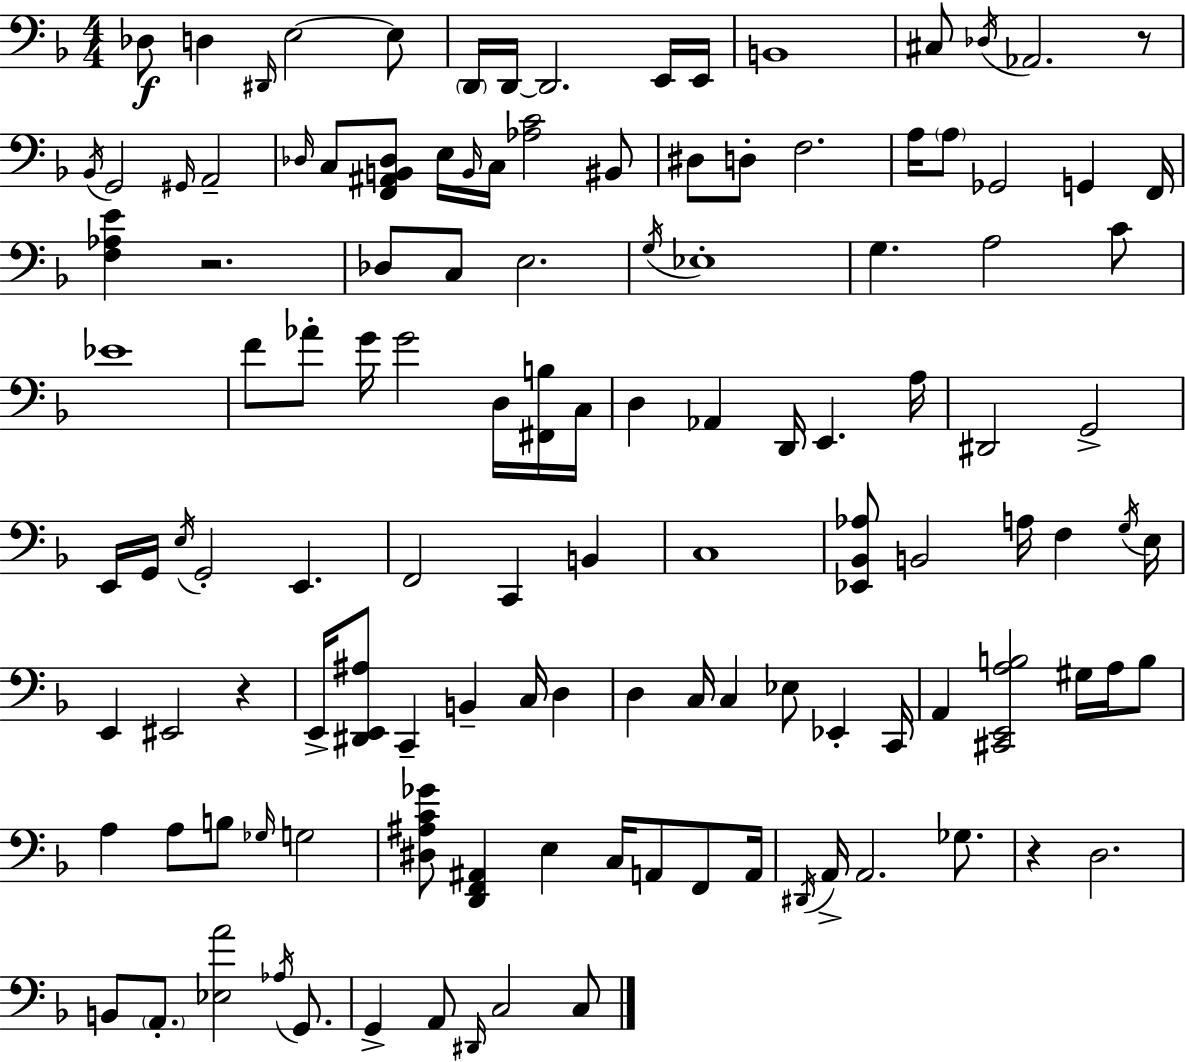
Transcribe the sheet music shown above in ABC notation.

X:1
T:
M:4/4
L:1/8
K:F clef=bass
!f!_D, =D,2 {^D,,/2} E,4- E, | D,,/2 D,,/2- D,,6 E,,/2 E,,/2 | =B,,8 | ^C, {/_D,/2} _A,,6 z |
{/B,,/2} G,,4 {^G,,/2} !tenuto!A,,4 | {_D,/2} C, [F,,^A,,=B,,_D,] E,/2 {=B,,/2} C,/2 [_A,C]4 ^B,, | ^D, .=D, F,6 | A,/2 A, _G,,4 =G,,2 F,,/2 |
[F,_A,E]2 z6 | _D, C, E,6 | {/G,/2} ._E,8 | G,3 A,4 C |
_E8 | F ._A G/2 G4 D,/2 [^F,,=B,]/2 C,/2 | D,2 _A,,2 D,,/2 E,,3 =A,/2 | ^D,,4 !accent!G,,4 |
E,,/2 G,,/2 {/E,/2} .G,,4 E,,3 | F,,4 C,,2 =B,,2 | C,8 | [_E,,B,,_A,] =B,,4 =A,/2 F,2 {/G,/2} =E,/2 |
E,,2 ^E,,4 z2 | !accent!E,,/2 [^D,,E,,^A,] !tenuto!C,,2 !tenuto!=B,,2 C,/2 =D,2 | D,2 C,/2 C,2 _E, ._E,,2 C,,/2 | A,,2 [^C,,E,,A,=B,]4 ^G,/2 A,/2 =B, |
A,2 A, =B, {_G,/2} =G,4 | [^D,^A,C_G] [=D,,F,,^A,,]2 E,2 C,/2 =A,, F,, =A,,/2 | {/^D,,/2} !accent!A,,/2 A,,6 _G,3/2 | z2 D,6 |
=B,, .A,,3/2 [_E,A]4 {/_A,/2} G,,3/2 | !accent!G,,2 A,, {^D,,/2} C,4 C, |]